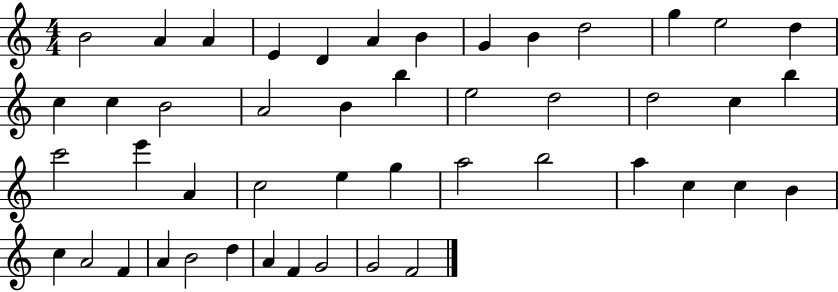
B4/h A4/q A4/q E4/q D4/q A4/q B4/q G4/q B4/q D5/h G5/q E5/h D5/q C5/q C5/q B4/h A4/h B4/q B5/q E5/h D5/h D5/h C5/q B5/q C6/h E6/q A4/q C5/h E5/q G5/q A5/h B5/h A5/q C5/q C5/q B4/q C5/q A4/h F4/q A4/q B4/h D5/q A4/q F4/q G4/h G4/h F4/h